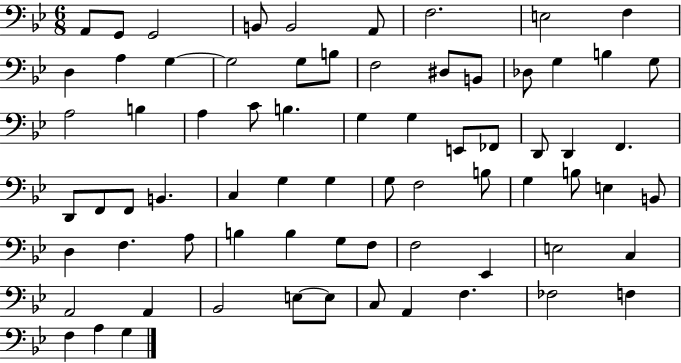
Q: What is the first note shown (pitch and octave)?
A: A2